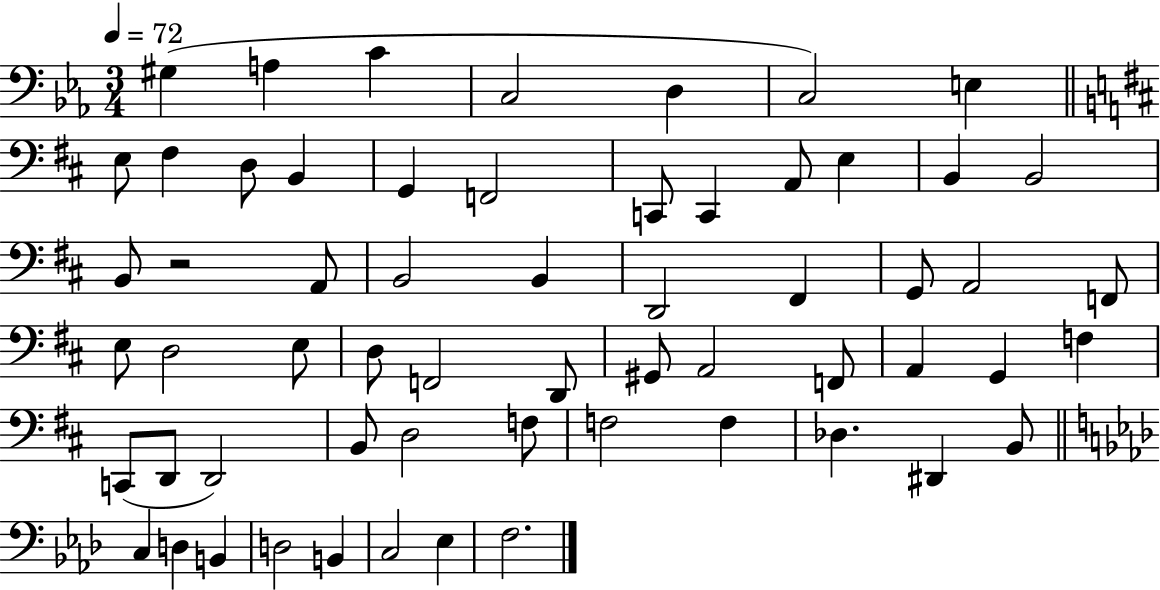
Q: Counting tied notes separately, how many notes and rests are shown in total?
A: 60